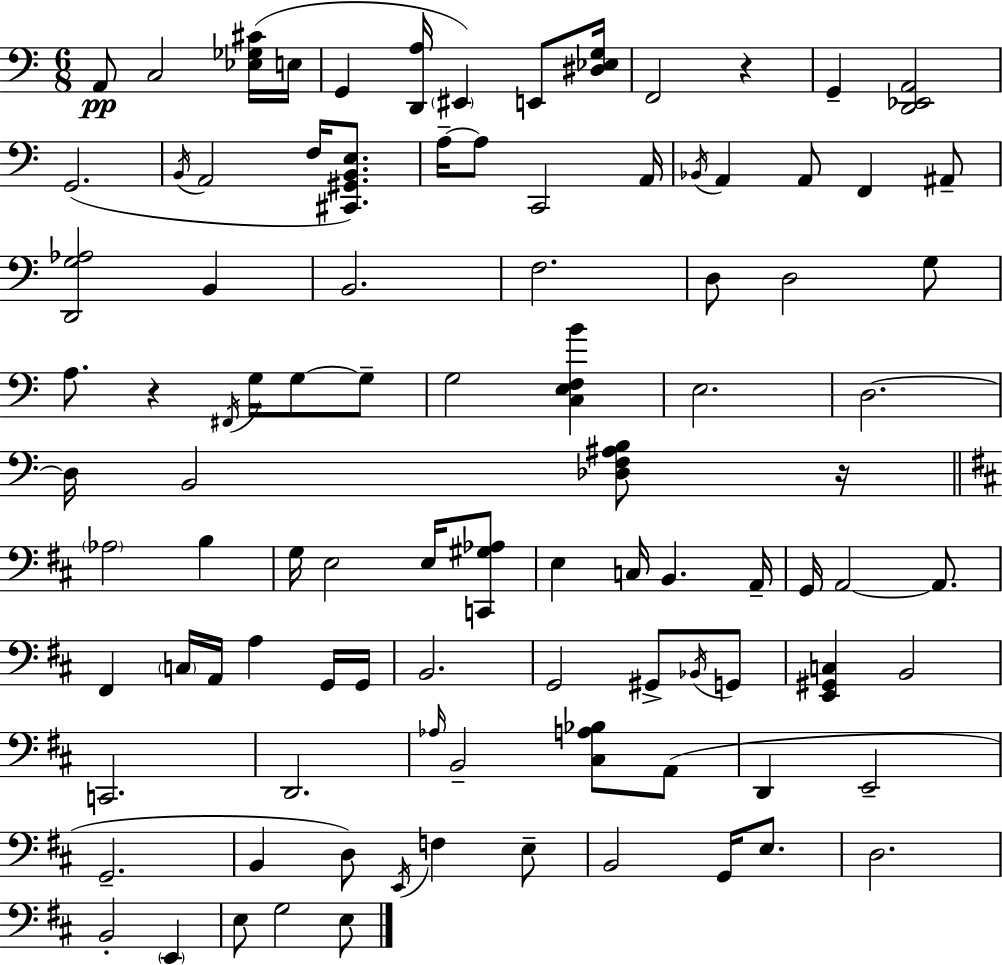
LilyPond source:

{
  \clef bass
  \numericTimeSignature
  \time 6/8
  \key a \minor
  a,8\pp c2 <ees ges cis'>16( e16 | g,4 <d, a>16 \parenthesize eis,4) e,8 <dis ees g>16 | f,2 r4 | g,4-- <d, ees, a,>2 | \break g,2.( | \acciaccatura { b,16 } a,2 f16 <cis, gis, b, e>8.) | a16--~ a8 c,2 a,16 | \acciaccatura { bes,16 } a,4 a,8 f,4 ais,8-- | \break <d, g aes>2 b,4 | b,2. | f2. | d8 d2 g8 | \break a8. r4 \acciaccatura { fis,16 } g16 g8~ g8-- | g2 <c e f b'>4 | e2. | d2.~ | \break d16 b,2 <des f ais b>8 r16 | \bar "||" \break \key b \minor \parenthesize aes2 b4 | g16 e2 e16 <c, gis aes>8 | e4 c16 b,4. a,16-- | g,16 a,2~ a,8. | \break fis,4 \parenthesize c16 a,16 a4 g,16 g,16 | b,2. | g,2 gis,8-> \acciaccatura { bes,16 } g,8 | <e, gis, c>4 b,2 | \break c,2. | d,2. | \grace { aes16 } b,2-- <cis a bes>8 a,8( | d,4 e,2-- | \break g,2.-- | b,4 d8) \acciaccatura { e,16 } f4 e8-- | b,2 g,16 e8. | d2. | \break b,2-. \parenthesize e,4 | e8 g2 e8 | \bar "|."
}